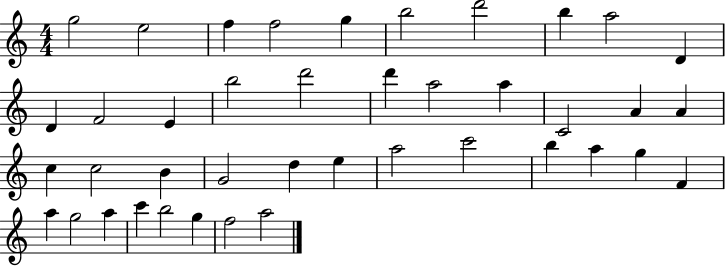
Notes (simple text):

G5/h E5/h F5/q F5/h G5/q B5/h D6/h B5/q A5/h D4/q D4/q F4/h E4/q B5/h D6/h D6/q A5/h A5/q C4/h A4/q A4/q C5/q C5/h B4/q G4/h D5/q E5/q A5/h C6/h B5/q A5/q G5/q F4/q A5/q G5/h A5/q C6/q B5/h G5/q F5/h A5/h